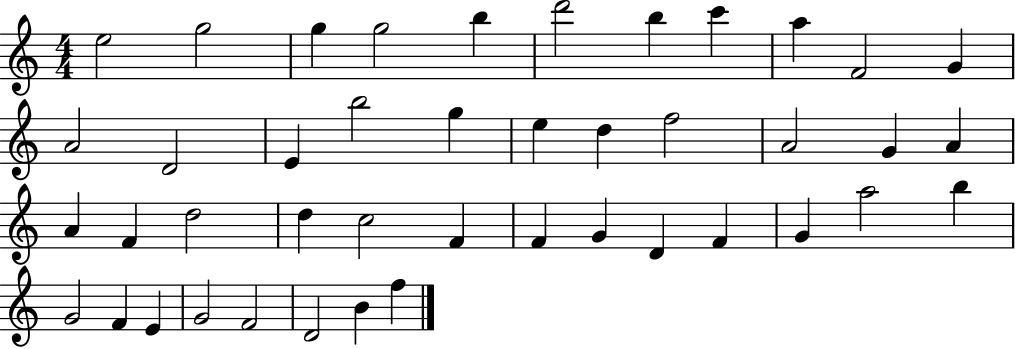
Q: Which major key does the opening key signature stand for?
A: C major